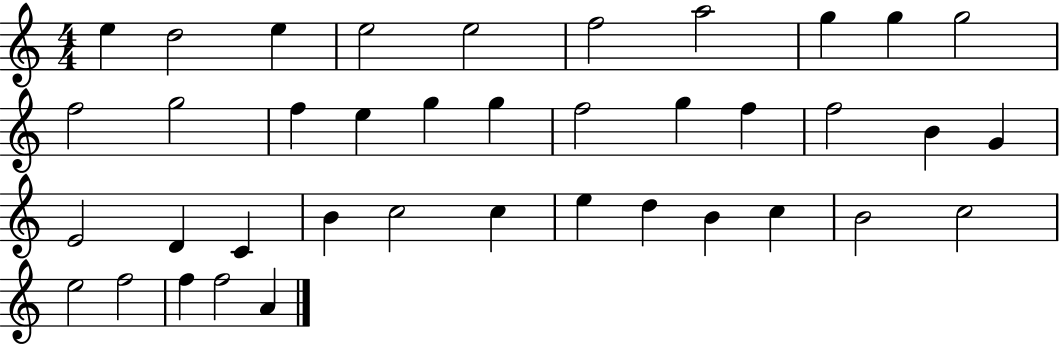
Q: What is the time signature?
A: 4/4